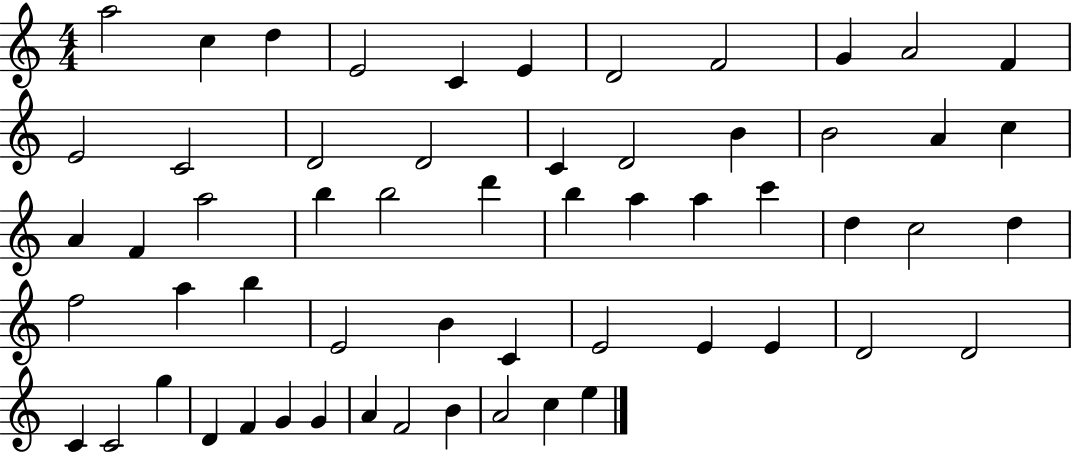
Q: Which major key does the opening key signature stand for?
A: C major